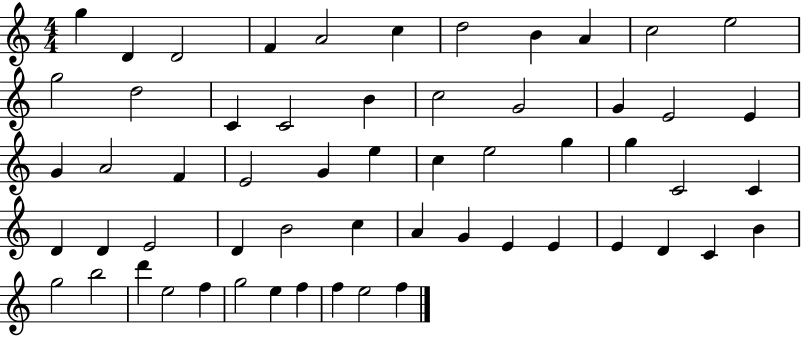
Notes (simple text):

G5/q D4/q D4/h F4/q A4/h C5/q D5/h B4/q A4/q C5/h E5/h G5/h D5/h C4/q C4/h B4/q C5/h G4/h G4/q E4/h E4/q G4/q A4/h F4/q E4/h G4/q E5/q C5/q E5/h G5/q G5/q C4/h C4/q D4/q D4/q E4/h D4/q B4/h C5/q A4/q G4/q E4/q E4/q E4/q D4/q C4/q B4/q G5/h B5/h D6/q E5/h F5/q G5/h E5/q F5/q F5/q E5/h F5/q